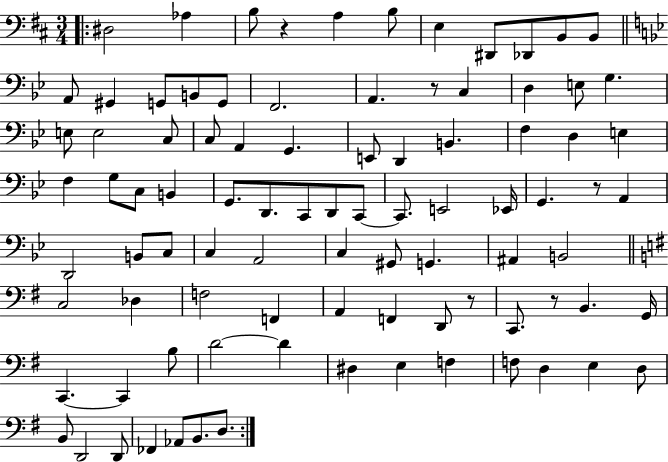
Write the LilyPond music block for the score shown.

{
  \clef bass
  \numericTimeSignature
  \time 3/4
  \key d \major
  \repeat volta 2 { \bar ".|:" dis2 aes4 | b8 r4 a4 b8 | e4 dis,8 des,8 b,8 b,8 | \bar "||" \break \key bes \major a,8 gis,4 g,8 b,8 g,8 | f,2. | a,4. r8 c4 | d4 e8 g4. | \break e8 e2 c8 | c8 a,4 g,4. | e,8 d,4 b,4. | f4 d4 e4 | \break f4 g8 c8 b,4 | g,8. d,8. c,8 d,8 c,8~ | c,8. e,2 ees,16 | g,4. r8 a,4 | \break d,2 b,8 c8 | c4 a,2 | c4 gis,8 g,4. | ais,4 b,2 | \break \bar "||" \break \key g \major c2 des4 | f2 f,4 | a,4 f,4 d,8 r8 | c,8. r8 b,4. g,16 | \break c,4.~ c,4 b8 | d'2~ d'4 | dis4 e4 f4 | f8 d4 e4 d8 | \break b,8 d,2 d,8 | fes,4 aes,8 b,8. d8. | }
}